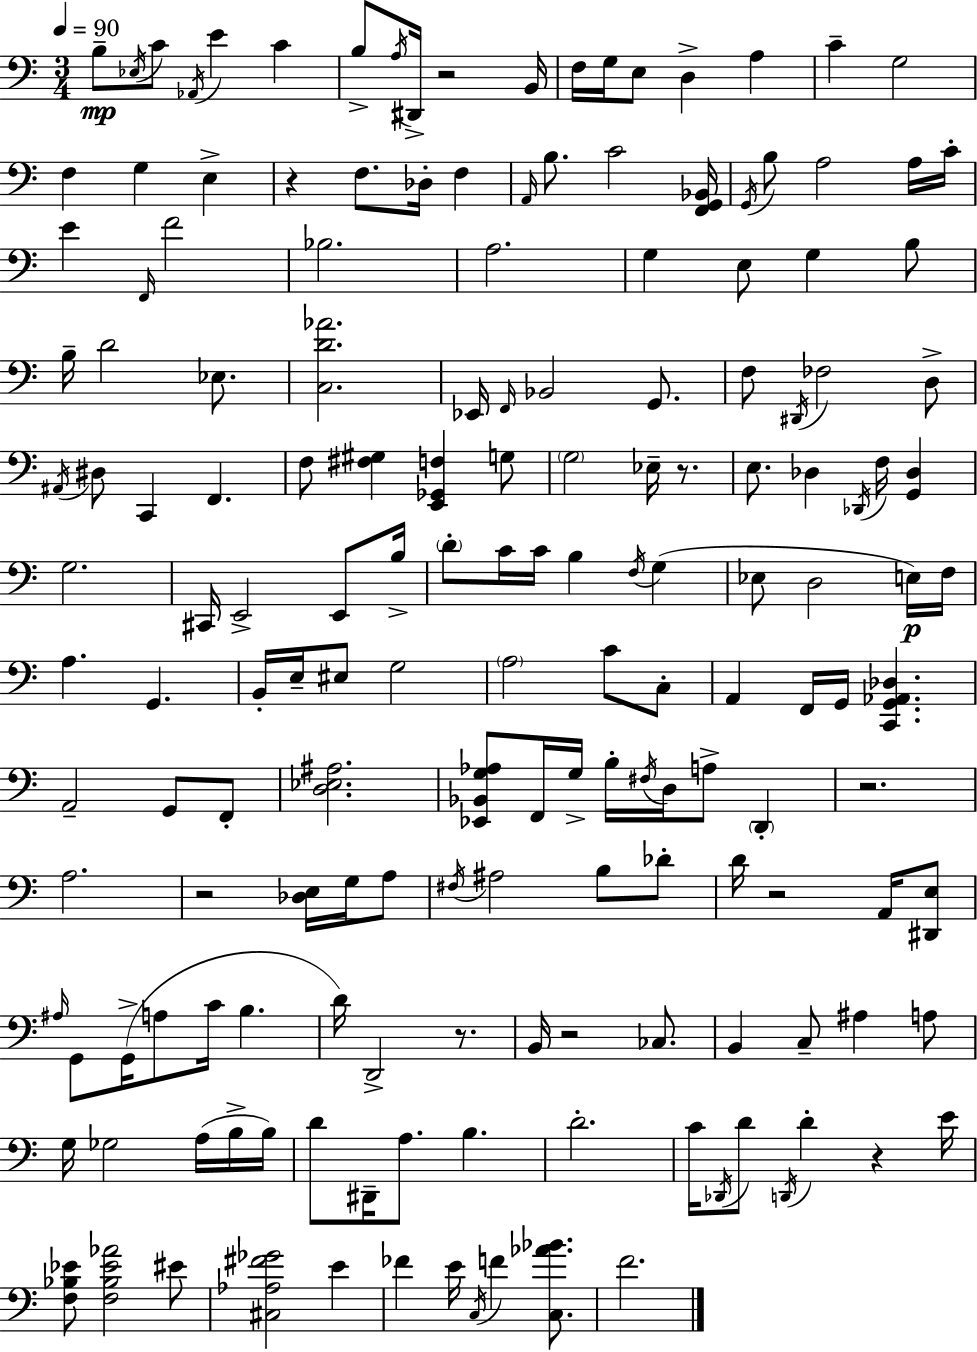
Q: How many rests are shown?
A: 9